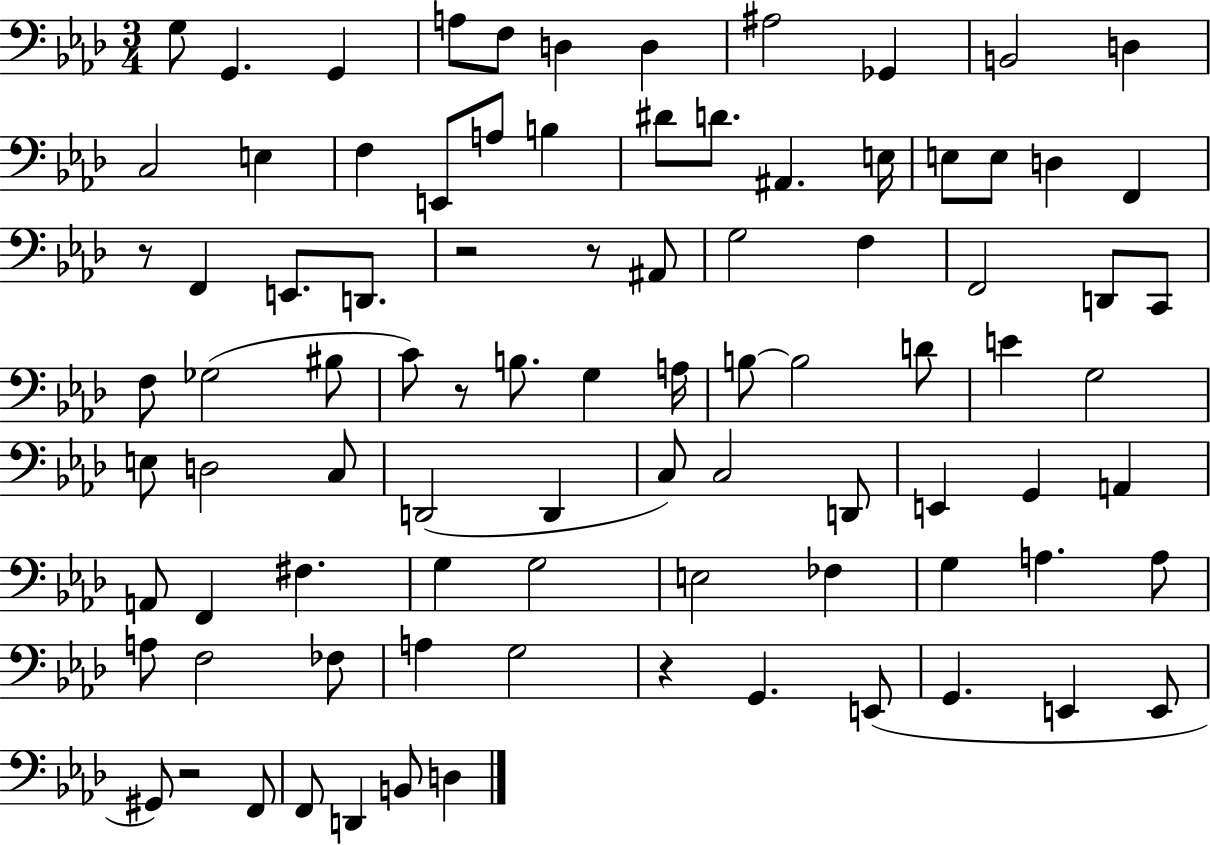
X:1
T:
M:3/4
L:1/8
K:Ab clef=bass
G, G,,3 G,,2 | =A, F, =D,2 =D,2 | ^A,4 _G,,2 | =B,,4 =D,2 |
C,4 =E,2 | F,2 =E,, =A, =B,2 | ^D =D3/2 ^A,,3 =E,/2 | =E, =E, =D,2 F,,2 |
z F,,2 =E,,3/2 =D,,3/2 | z4 z ^A,, | G,4 F,2 | F,,4 =D,, C,, |
F, (_G,4 ^B, | C) z =B,3/2 G,2 =A,/2 | =B,- =B,4 =D | =E2 G,4 |
=E, =D,4 C, | (=D,,4 =D,,2 | C,) C,4 =D,, | =E,,2 G,,2 =A,,2 |
=A,, F,,2 ^F,3 | G,2 G,4 | =E,4 _F,2 | G,2 =A,3 =A, |
=A, F,4 _F, | =A,2 G,4 | z2 G,,3 (=E,, | G,,3 =E,,2 =E,, |
^G,,) z4 F,, | F,, =D,,2 =B,, =D,2 |]